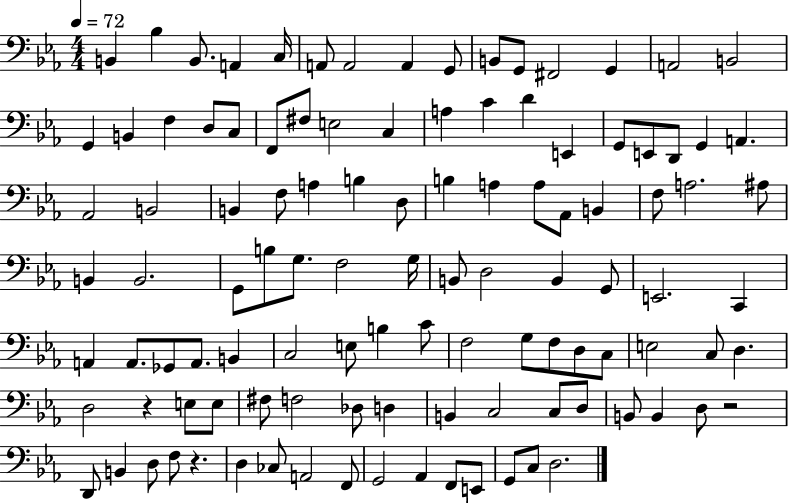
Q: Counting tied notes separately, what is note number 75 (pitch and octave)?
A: C3